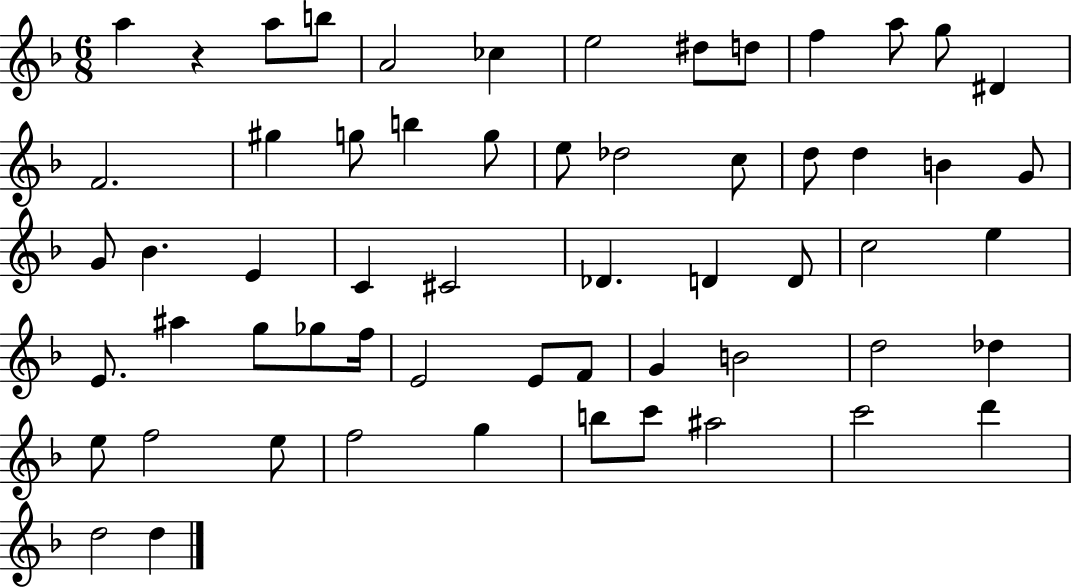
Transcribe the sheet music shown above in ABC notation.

X:1
T:
M:6/8
L:1/8
K:F
a2 z2 a =b | A4 _c2 | e4 ^d =d | f2 a g ^D2 |
F6 | ^g2 =g =b2 =g | e _d4 c | d d2 =B2 G |
G B3 E2 | C2 ^C4 | _D3 =D2 =D | c4 e2 |
E3/2 ^a2 g _g f/2 | E4 E F | G2 =B4 | d4 _d2 |
e f4 e | f4 g2 | =b c' ^a4 | c'4 d'2 |
d4 d2 |]